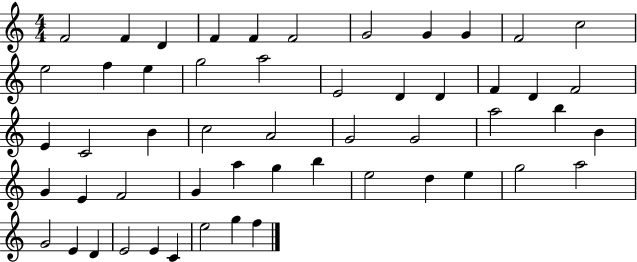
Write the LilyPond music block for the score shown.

{
  \clef treble
  \numericTimeSignature
  \time 4/4
  \key c \major
  f'2 f'4 d'4 | f'4 f'4 f'2 | g'2 g'4 g'4 | f'2 c''2 | \break e''2 f''4 e''4 | g''2 a''2 | e'2 d'4 d'4 | f'4 d'4 f'2 | \break e'4 c'2 b'4 | c''2 a'2 | g'2 g'2 | a''2 b''4 b'4 | \break g'4 e'4 f'2 | g'4 a''4 g''4 b''4 | e''2 d''4 e''4 | g''2 a''2 | \break g'2 e'4 d'4 | e'2 e'4 c'4 | e''2 g''4 f''4 | \bar "|."
}